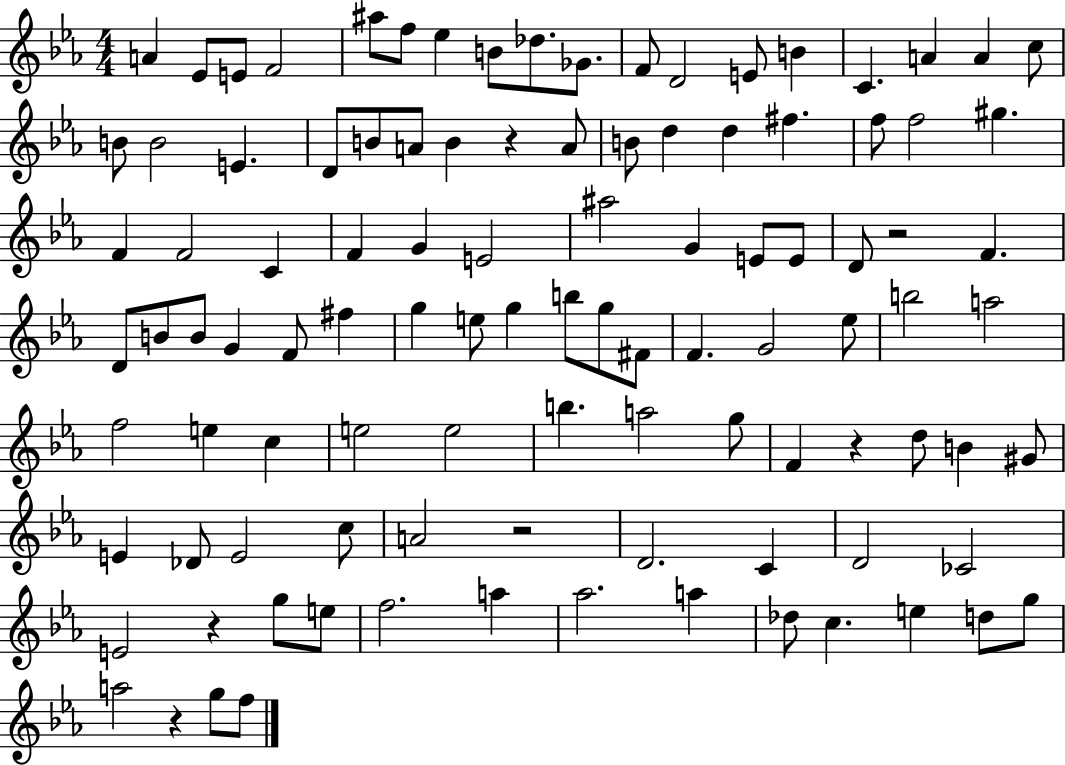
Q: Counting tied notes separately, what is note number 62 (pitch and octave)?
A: A5